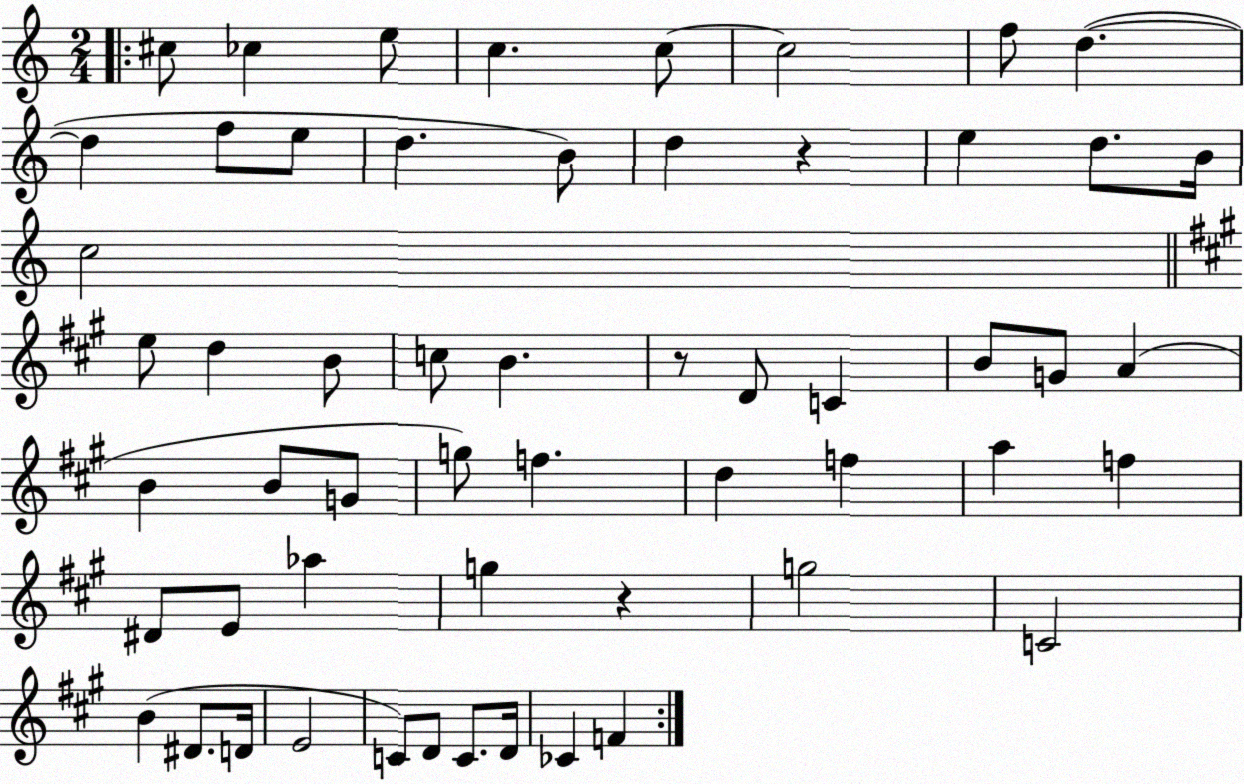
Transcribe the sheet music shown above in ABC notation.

X:1
T:
M:2/4
L:1/8
K:C
|: ^c _c2 e | c3 c- | c4 | f (d3- |
d2 f e | d3 B) | d2 z2 | e2 d3/2 B/2 |
c4 ||
K:A
e d2 B | =c B3 | z D =C2 | B =G (A2 |
B2 B =G | =g) =f3 | d2 =f2 | a2 =f2 |
^D E _a2 | =g2 z2 | =g4 | =C4 |
(B2 ^D3/2 =D/2 | E4 | =C) D =C3/2 D/2 | _C2 =F2 :|